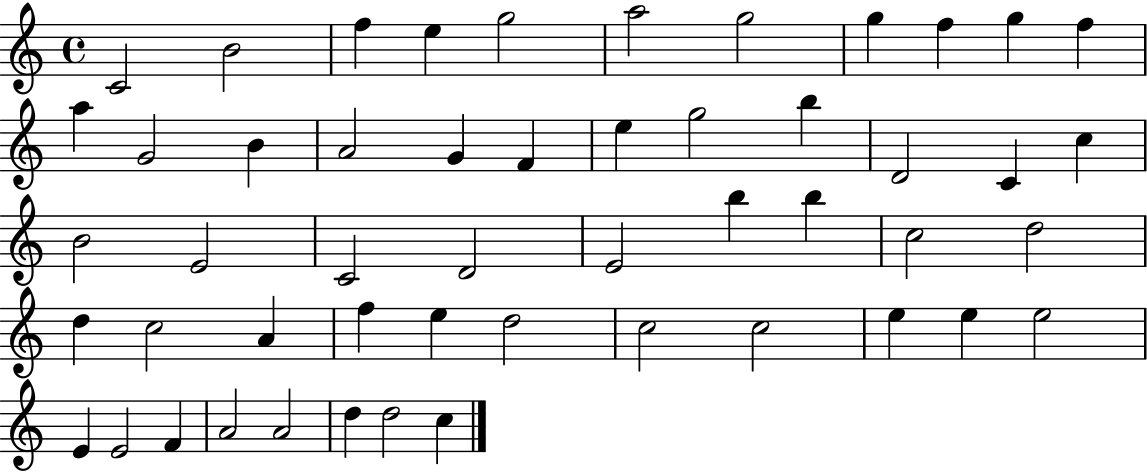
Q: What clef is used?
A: treble